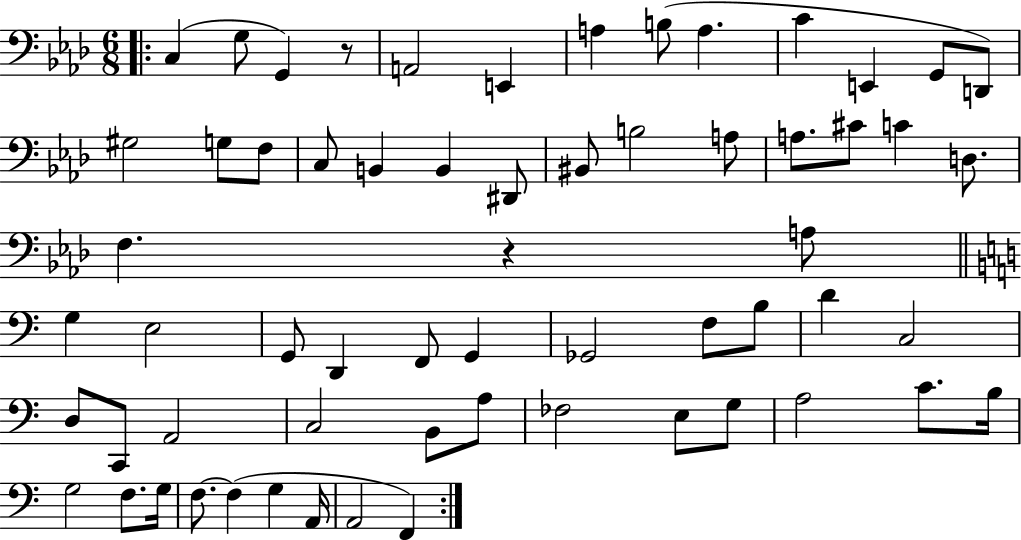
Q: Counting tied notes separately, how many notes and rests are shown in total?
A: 62